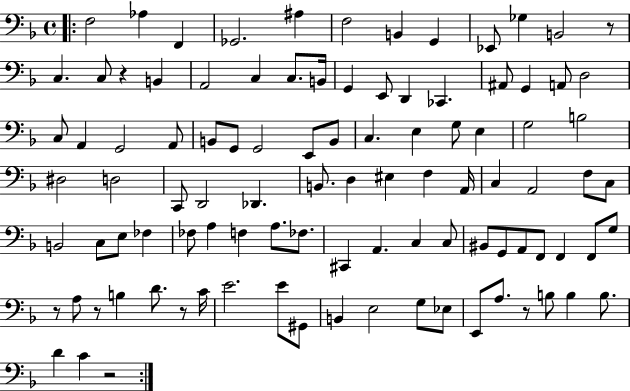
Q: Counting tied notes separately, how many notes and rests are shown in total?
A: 100